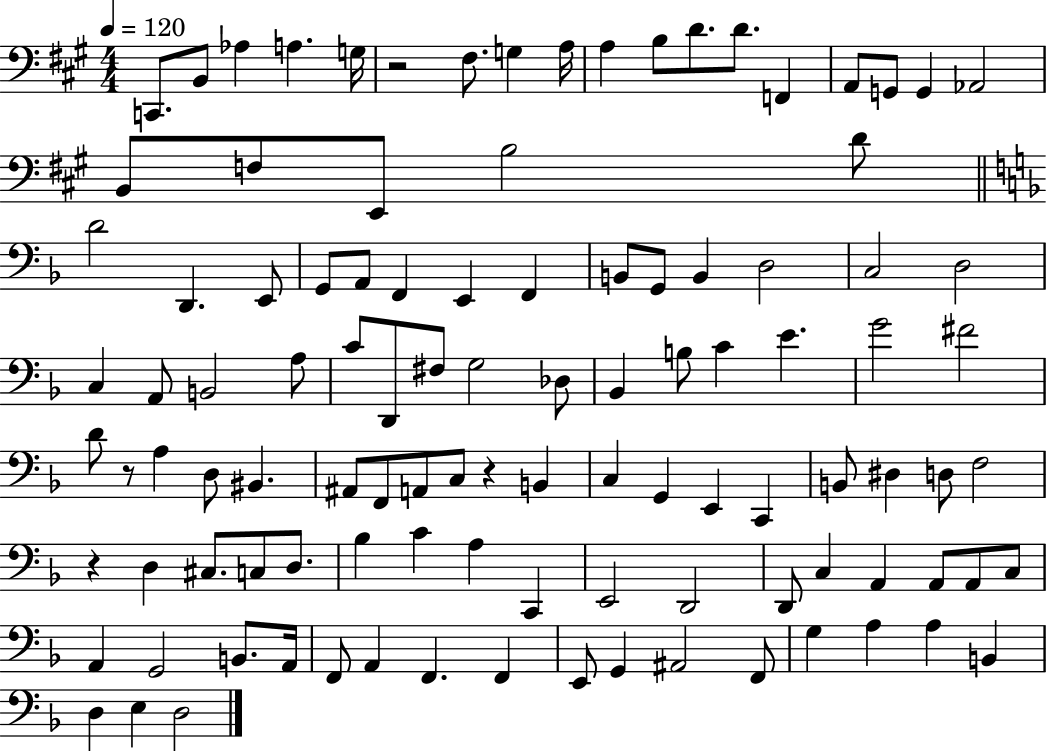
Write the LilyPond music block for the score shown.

{
  \clef bass
  \numericTimeSignature
  \time 4/4
  \key a \major
  \tempo 4 = 120
  c,8. b,8 aes4 a4. g16 | r2 fis8. g4 a16 | a4 b8 d'8. d'8. f,4 | a,8 g,8 g,4 aes,2 | \break b,8 f8 e,8 b2 d'8 | \bar "||" \break \key f \major d'2 d,4. e,8 | g,8 a,8 f,4 e,4 f,4 | b,8 g,8 b,4 d2 | c2 d2 | \break c4 a,8 b,2 a8 | c'8 d,8 fis8 g2 des8 | bes,4 b8 c'4 e'4. | g'2 fis'2 | \break d'8 r8 a4 d8 bis,4. | ais,8 f,8 a,8 c8 r4 b,4 | c4 g,4 e,4 c,4 | b,8 dis4 d8 f2 | \break r4 d4 cis8. c8 d8. | bes4 c'4 a4 c,4 | e,2 d,2 | d,8 c4 a,4 a,8 a,8 c8 | \break a,4 g,2 b,8. a,16 | f,8 a,4 f,4. f,4 | e,8 g,4 ais,2 f,8 | g4 a4 a4 b,4 | \break d4 e4 d2 | \bar "|."
}